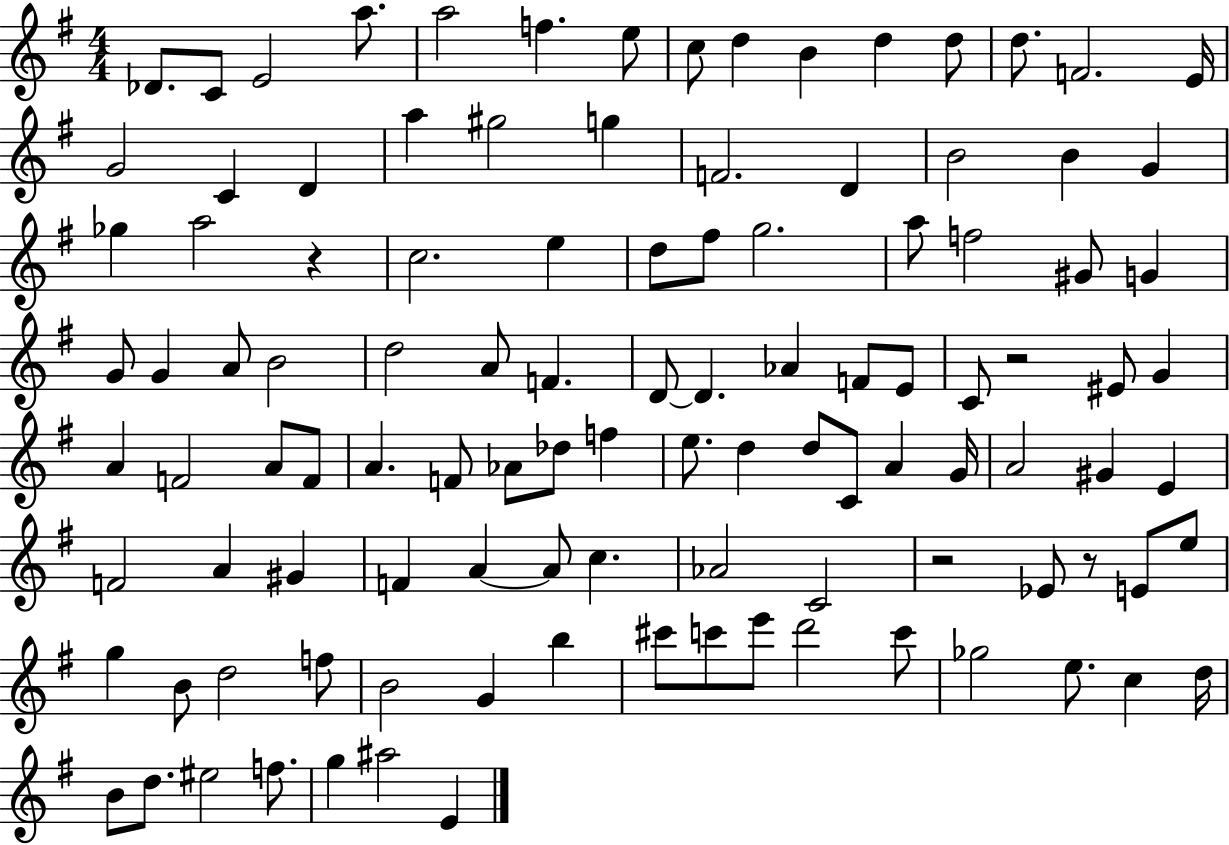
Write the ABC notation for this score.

X:1
T:
M:4/4
L:1/8
K:G
_D3/2 C E4 a3/2 | a4 =f3 e | c d2 B2 d2 d | d3/2 =F6 E/2 |
G4 C2 D2 | a2 ^g4 =g2 | =F6 D2 | B4 B2 G2 |
_g2 a4 z2 | c6 e2 | d f g6 | a =f4 ^G =G2 |
G G2 A B4 | d4 A =F3 | D- D3 _A2 =F E | C z4 ^E G2 |
A2 =F4 A =F | A3 =F _A _d =f2 | e3/2 d2 d C A2 G/2 | A4 ^G2 E2 |
=F4 A2 ^G2 | =F2 A2- A c3 | _A4 C4 | z4 _E z =E =e |
g2 B d4 =f | B4 G2 b2 | ^c' =c' e' d'4 =c' | _g4 e3/2 c2 d/2 |
B d3/2 ^e4 =f3/2 | g2 ^a4 E2 |]